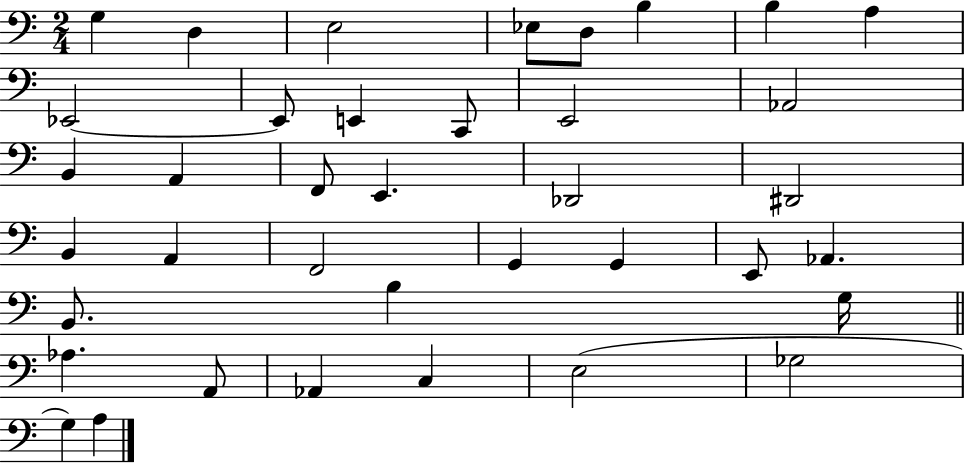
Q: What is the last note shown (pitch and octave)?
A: A3